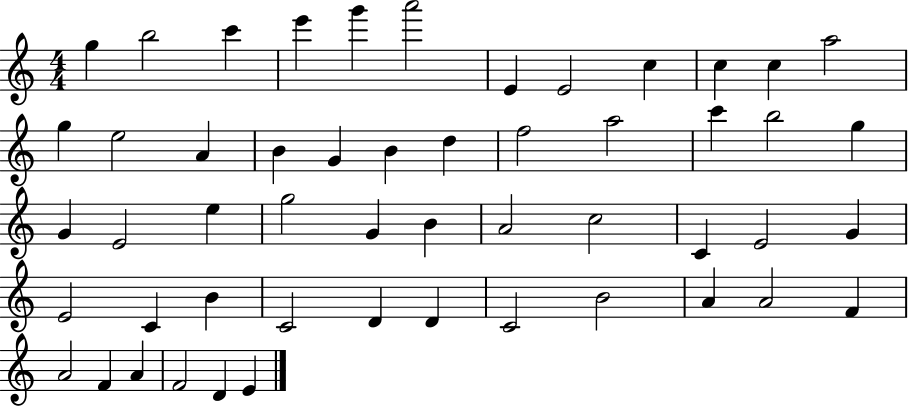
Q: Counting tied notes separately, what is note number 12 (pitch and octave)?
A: A5